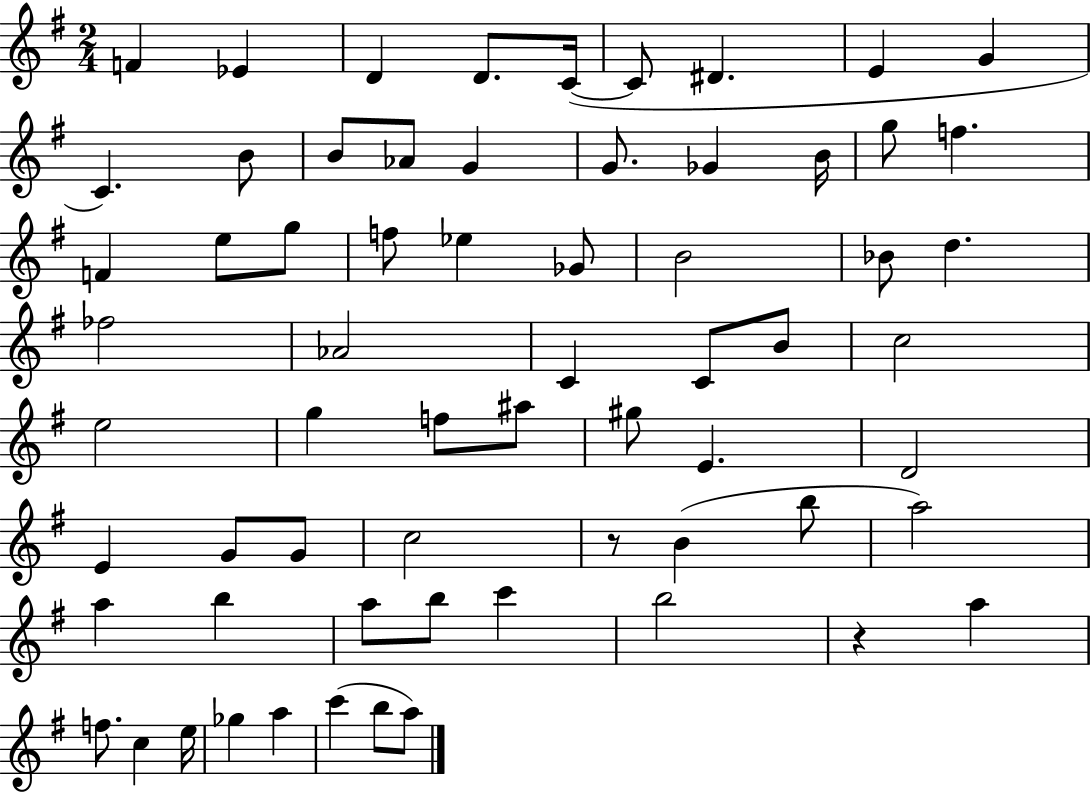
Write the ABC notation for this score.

X:1
T:
M:2/4
L:1/8
K:G
=F2 _E2 | D2 D3/2 (C/2- | C ^D3 | E2 G2 |
C3) B | B _A G2 | G3/2 _G2 B/2 | g =f3 |
=F2 e g | =f _e2 _G | B4 | _B d3 |
_f4 | _A4 | C2 C B | c4 |
e4 | g2 =f ^a | ^g E3 | D4 |
E2 G G | c4 | z (B2 b | a4) |
a2 b2 | a b c'2 | b4 | z2 a2 |
=f3/2 c2 e/2 | _g2 a2 | (c'2 b a) |]